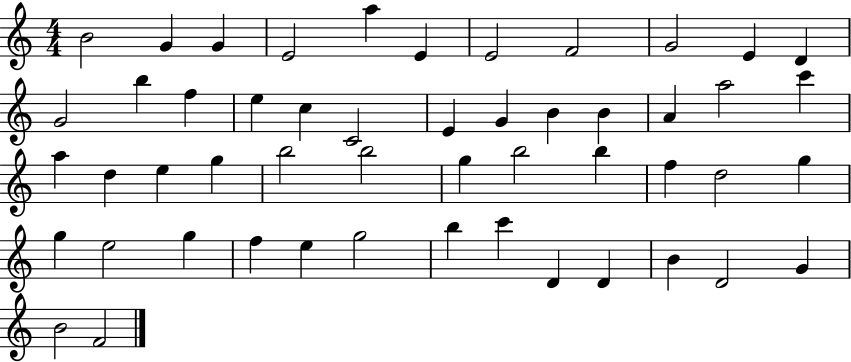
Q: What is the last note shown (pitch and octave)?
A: F4